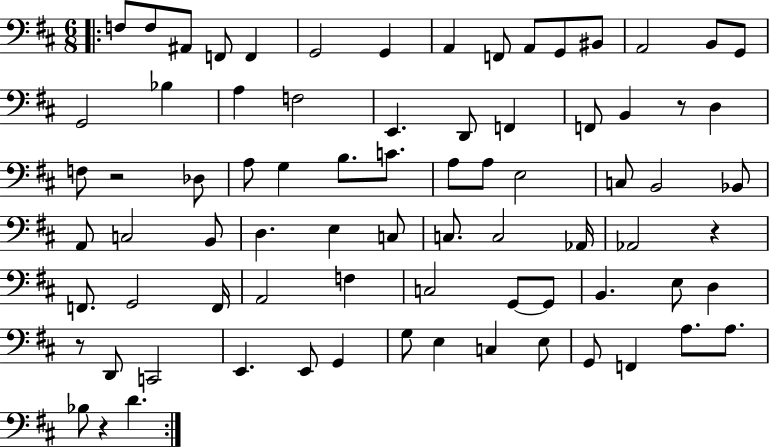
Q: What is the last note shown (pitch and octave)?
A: D4